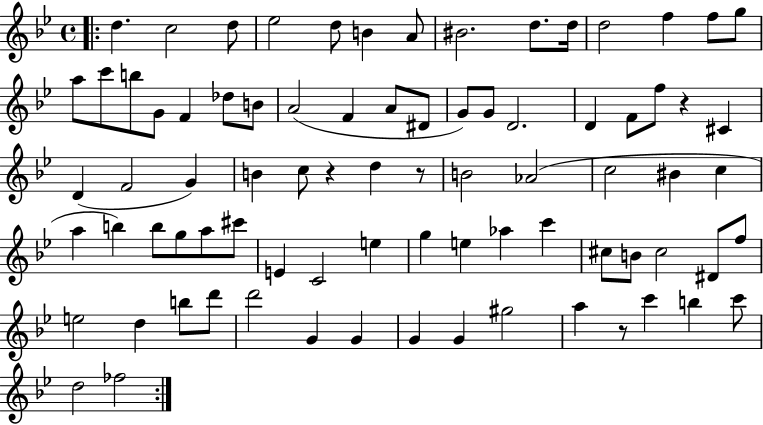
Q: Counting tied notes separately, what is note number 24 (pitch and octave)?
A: A4